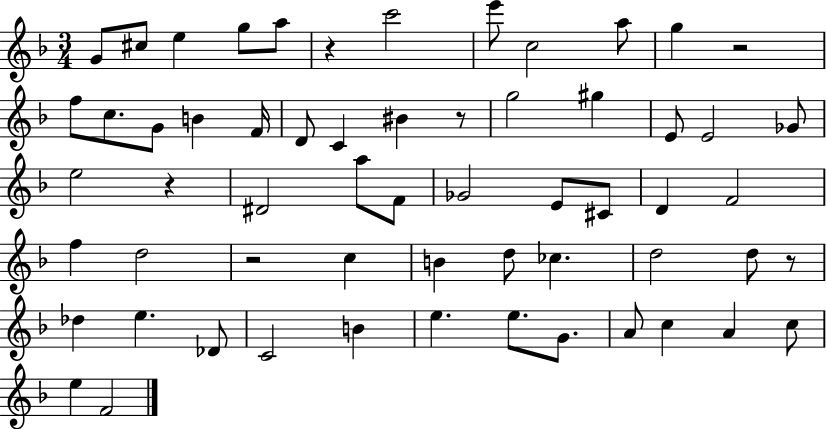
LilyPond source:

{
  \clef treble
  \numericTimeSignature
  \time 3/4
  \key f \major
  g'8 cis''8 e''4 g''8 a''8 | r4 c'''2 | e'''8 c''2 a''8 | g''4 r2 | \break f''8 c''8. g'8 b'4 f'16 | d'8 c'4 bis'4 r8 | g''2 gis''4 | e'8 e'2 ges'8 | \break e''2 r4 | dis'2 a''8 f'8 | ges'2 e'8 cis'8 | d'4 f'2 | \break f''4 d''2 | r2 c''4 | b'4 d''8 ces''4. | d''2 d''8 r8 | \break des''4 e''4. des'8 | c'2 b'4 | e''4. e''8. g'8. | a'8 c''4 a'4 c''8 | \break e''4 f'2 | \bar "|."
}